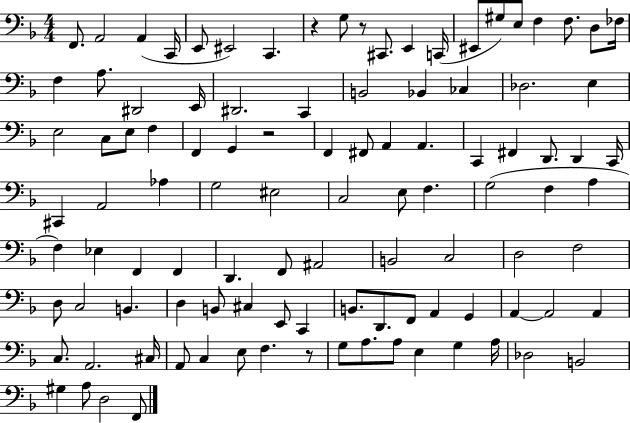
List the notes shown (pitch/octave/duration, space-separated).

F2/e. A2/h A2/q C2/s E2/e E#2/h C2/q. R/q G3/e R/e C#2/e. E2/q C2/s E#2/e G#3/e E3/e F3/q F3/e. D3/e Fb3/s F3/q A3/e. D#2/h E2/s D#2/h. C2/q B2/h Bb2/q Cb3/q Db3/h. E3/q E3/h C3/e E3/e F3/q F2/q G2/q R/h F2/q F#2/e A2/q A2/q. C2/q F#2/q D2/e. D2/q C2/s C#2/q A2/h Ab3/q G3/h E#3/h C3/h E3/e F3/q. G3/h F3/q A3/q F3/q Eb3/q F2/q F2/q D2/q. F2/e A#2/h B2/h C3/h D3/h F3/h D3/e C3/h B2/q. D3/q B2/e C#3/q E2/e C2/q B2/e. D2/e. F2/e A2/q G2/q A2/q A2/h A2/q C3/e. A2/h. C#3/s A2/e C3/q E3/e F3/q. R/e G3/e A3/e. A3/e E3/q G3/q A3/s Db3/h B2/h G#3/q A3/e D3/h F2/e